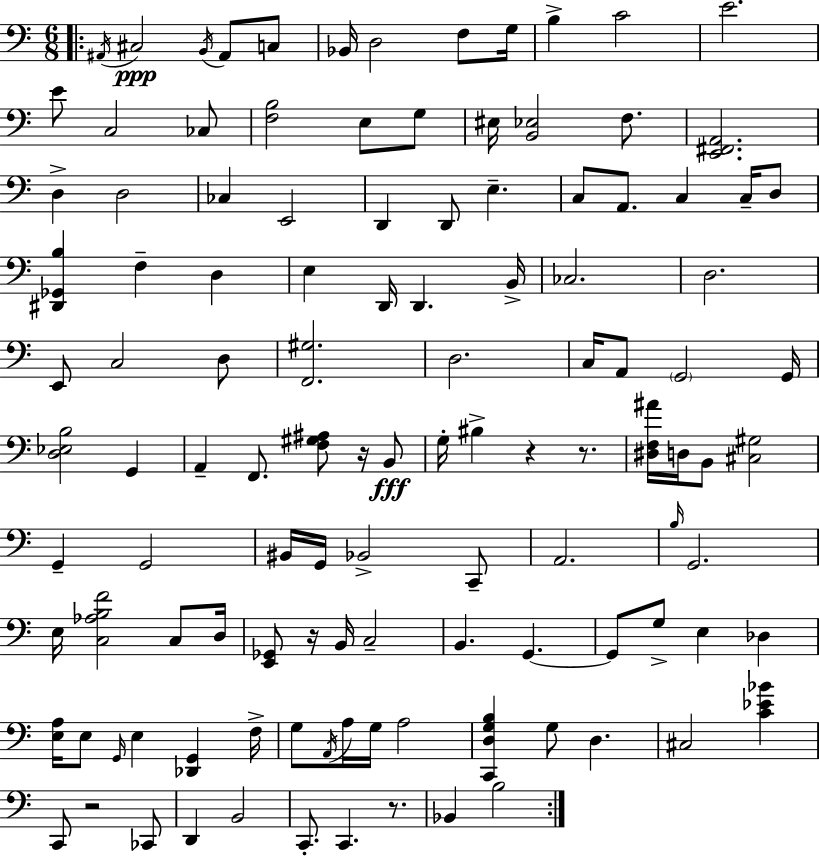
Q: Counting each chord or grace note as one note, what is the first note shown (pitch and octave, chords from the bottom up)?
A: A#2